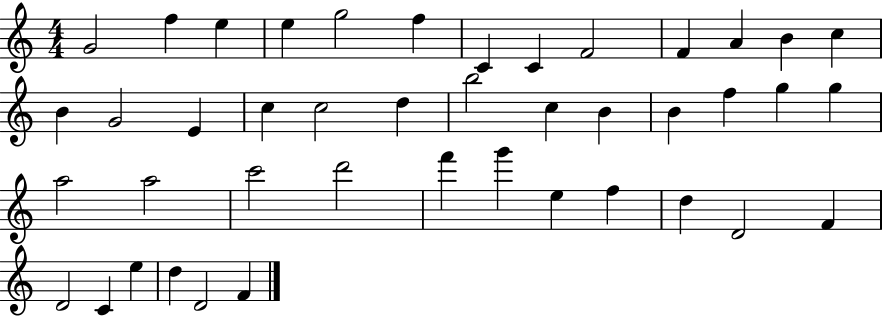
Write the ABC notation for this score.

X:1
T:
M:4/4
L:1/8
K:C
G4 f2 e2 | e2 g4 f2 | C2 C2 F4 | F2 A2 B2 c2 |
B2 G4 E2 | c2 c4 d2 | b4 c2 B2 | B2 f2 g2 g2 |
a4 a4 | c'4 d'4 | f'2 g'2 e2 f2 | d2 D4 F2 |
D4 C2 e2 | d2 D4 F2 |]